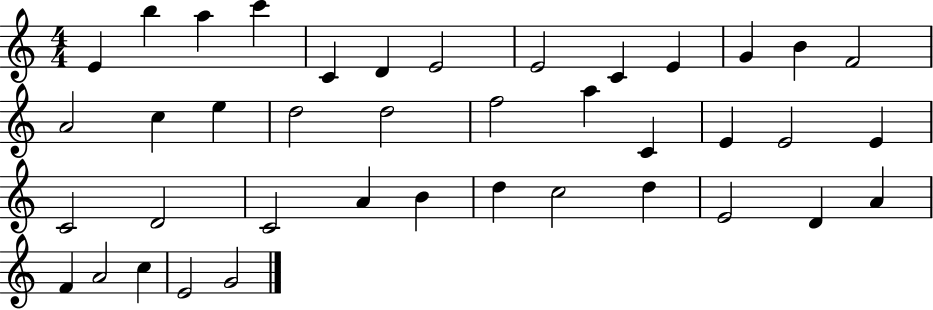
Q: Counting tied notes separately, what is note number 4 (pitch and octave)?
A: C6